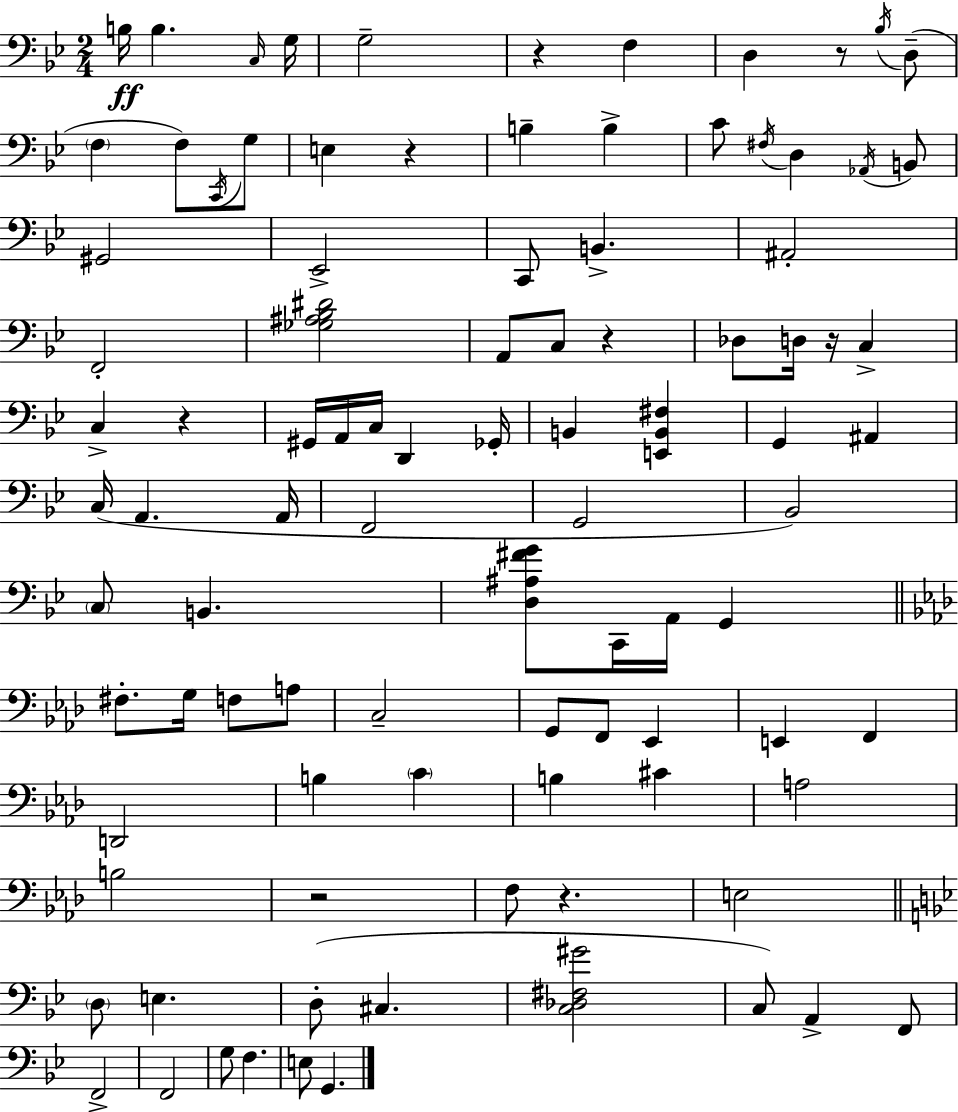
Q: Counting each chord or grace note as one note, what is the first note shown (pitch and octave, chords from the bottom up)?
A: B3